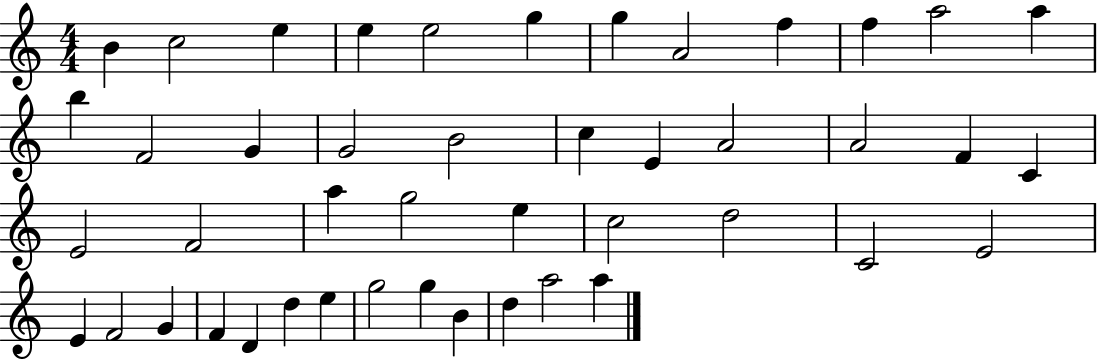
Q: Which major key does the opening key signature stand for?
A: C major